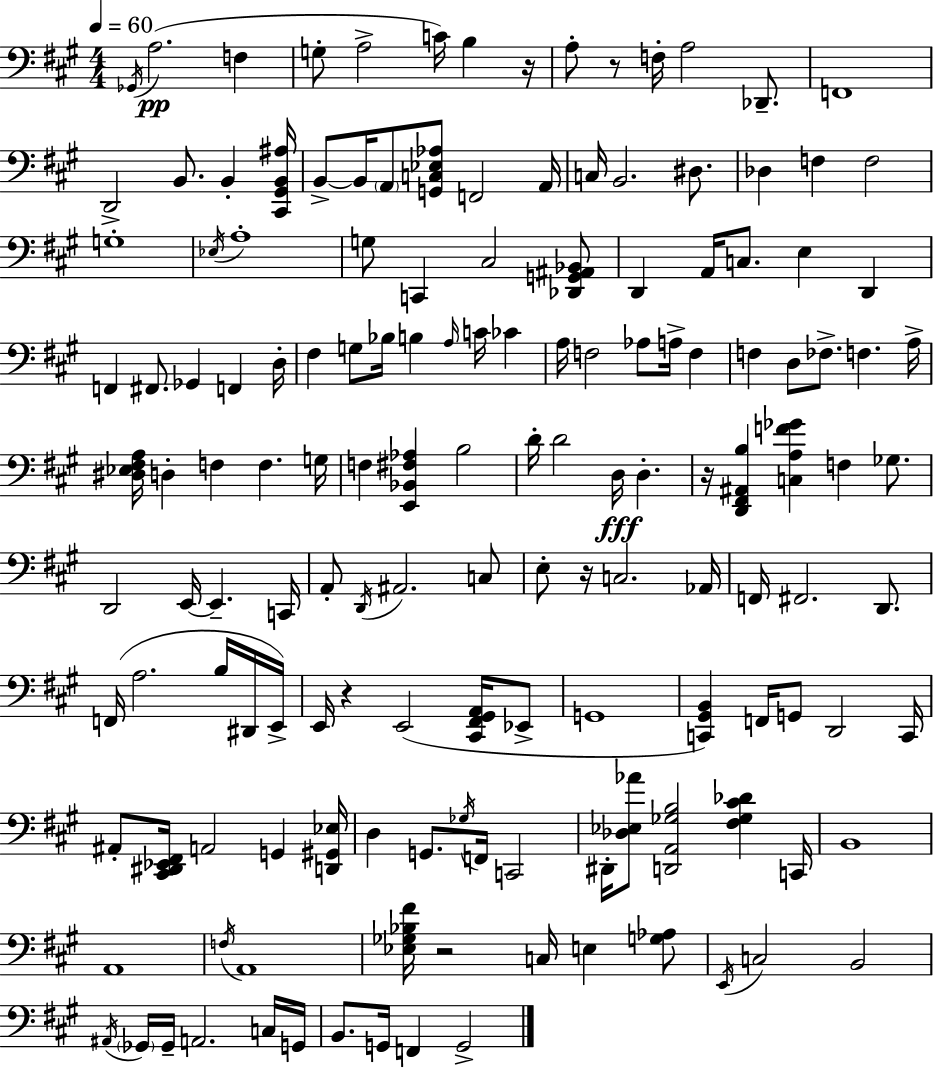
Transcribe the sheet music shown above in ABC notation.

X:1
T:
M:4/4
L:1/8
Q:1/4=60
K:A clef=bass
{/_G,,/2} (!pp!A,6 =F,2 | .=G, !accent!A,4 =C/2) B,2 z/2 | .A, z .=F,/2 A,4 !tenuto!_D,,3/2 | =F,,8 |
!accent!D,,4 B,,3/2 .B,,2 [C,,G,,B,,^A,]/2 | !accent!B,,- B,,/2 A,, [=G,,=C,_E,_A,] =F,,4 =A,,/2 | =C,/2 B,,6 ^D,3/2 | _D,2 =F,2 =F,4 |
.=G,8 | {/_E,/2} .A,8 | =G, =C,,2 ^C,4 [_D,,=G,,^A,,_B,,] | D,,2 A,,/2 =C,3/2 E,2 D,,2 |
=F,,2 ^F,,3/2 _G,,2 =F,,2 .D,/2 | F,2 =G, _B,/2 =B,2 {A,/2} =C/2 _C2 | A,/2 =F,4 _A, !accent!=A,/2 =F,2 | =F,2 D, !accent!_F,3/2 =F,3 !accent!A,/2 |
[^D,_E,F,A,]/2 .=D,2 =F,2 =F,3 =G,/2 | =F,2 [E,,_B,,^F,_A,]2 =B,4 | .D/2 D4 !fff!D,/2 .D,3 | z/2 [D,,F,,^A,,B,]2 [=C,=A,=F_G]2 =F,2 _G,3/2 |
D,,4 E,,/2- !tenuto!E,,3 =C,,/2 | .A,, {/D,,/2} ^A,,6 =C, | .E, z/2 =C,6 _A,,/2 | =F,,/2 ^F,,6 D,,3/2 |
(=F,,/2 A,6 B,/2 ^D,,/2 !accent!E,,/2) | E,,/2 z2 (E,,4 [C,,F,,G,,A,,]/2 !accent!_E,, | =G,,8 | [=C,,G,,B,,]2) =F,,/2 =G,, D,,4 =C,,/2 |
.^A,, [C,,^D,,_E,,F,,]/2 =A,,4 =G,,2 [=D,,^G,,_E,]/2 | D,2 =G,,3/2 {/_G,/2} =F,,/2 =C,,4 | .^D,,/2 [_D,_E,_A] [=D,,=A,,_G,B,]4 [F,_G,C_D]2 =C,,/2 | B,,8 |
A,,8 | {/=F,/2} A,,8 | [_E,_G,_B,F]/2 z4 =C,/2 =E,2 [=G,_A,] | {/E,,/2} =C,4 B,,4 |
{/^A,,/2} _G,,/2 !tenuto!_G,,/2 =A,,6 =C,/2 =G,,/2 | B,,3/2 =G,,/2 =F,,2 !accent!=G,,4 |]